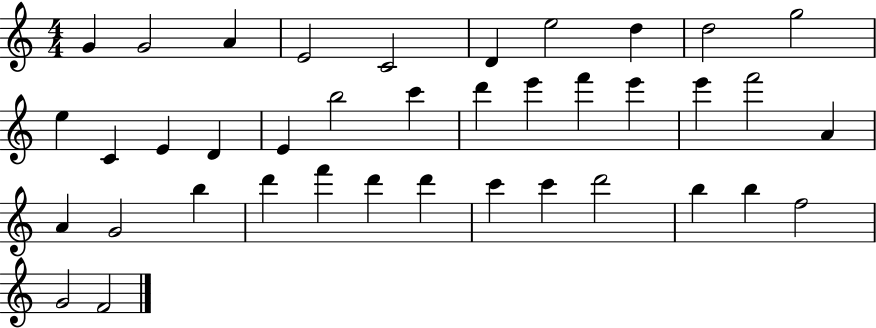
{
  \clef treble
  \numericTimeSignature
  \time 4/4
  \key c \major
  g'4 g'2 a'4 | e'2 c'2 | d'4 e''2 d''4 | d''2 g''2 | \break e''4 c'4 e'4 d'4 | e'4 b''2 c'''4 | d'''4 e'''4 f'''4 e'''4 | e'''4 f'''2 a'4 | \break a'4 g'2 b''4 | d'''4 f'''4 d'''4 d'''4 | c'''4 c'''4 d'''2 | b''4 b''4 f''2 | \break g'2 f'2 | \bar "|."
}